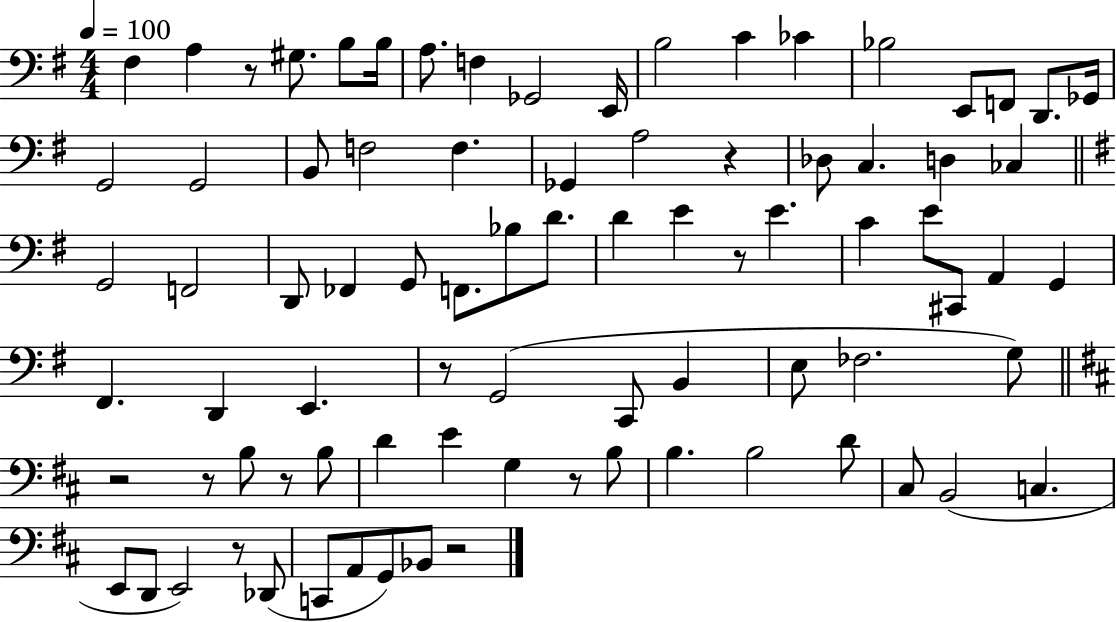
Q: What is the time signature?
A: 4/4